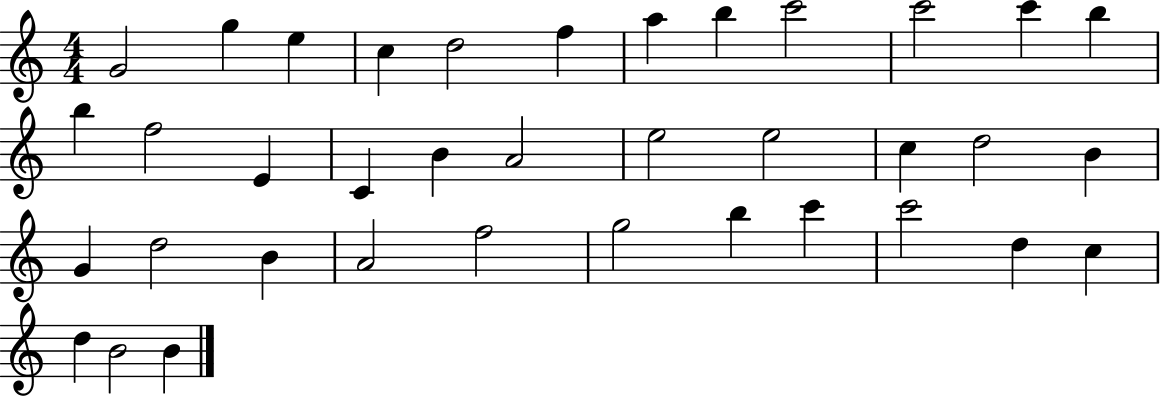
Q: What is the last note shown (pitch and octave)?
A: B4